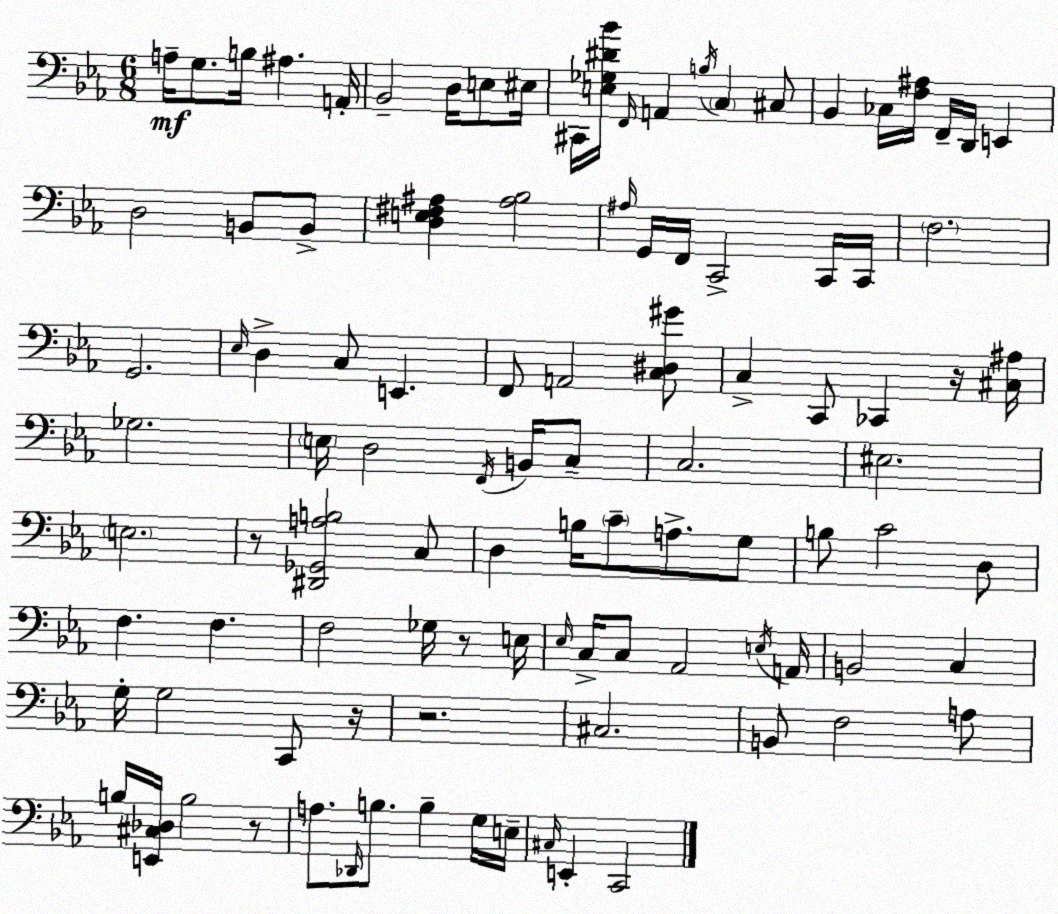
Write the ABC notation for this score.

X:1
T:
M:6/8
L:1/8
K:Cm clef=bass
!mf!!tenuto!=A,/2 G,3/2 =B,/2 ^A,3 .=A,,/2 | !tenuto!B,,4 D,/2 =E, ^E,/2 | ^C,,/2 [=E,_G,^DB]/2 {F,,/2} =A,,2 {/=B,/2} =C,2 ^C, | B,,2 _C,/2 [F,^A,]/2 !tenuto!F,,/2 D,,/2 =E,,2 |
D,4 =B,, !accent!=B,, | [D,=E,^F,^A,]2 [^A,B,]4 | {^A,/2} G,,/2 F,,/2 !accent!C,,4 C,,/2 C,,/2 | F,6 |
G,,6 | {E,/2} !accent!D,2 C, =E,,3 | F,, =A,,4 [C,^D,^G] | !accent!C,2 C,, _C,,2 z/2 [^C,^A,]/2 |
_G,6 | =E,/2 D,4 {/F,,/2} =B,,/2 !tenuto!C, | C,6 | ^E,6 |
=E,6 | z [^D,,_G,,=A,=B,]4 C, | D,2 =B,/2 !tenuto!C !accent!=A,3/2 G, | =B, C4 D, |
F,3 F,3 | F,4 _G,/2 z =E,/2 | {E,/2} !accent!C,/2 C, A,,4 {/=E,/2} =A,,/2 | =B,,4 C,2 |
.G,/2 G,4 C,, z/2 | z6 | ^C,6 | =B,, F,4 =A, |
=B,/2 [=E,,^C,_D,]/2 =B,4 z | =A,3/2 {_D,,/2} =B,3/2 !tenuto!=B,2 G,/2 !tenuto!=E,/2 | {^C,/2} .=E,,2 =C,,4 |]